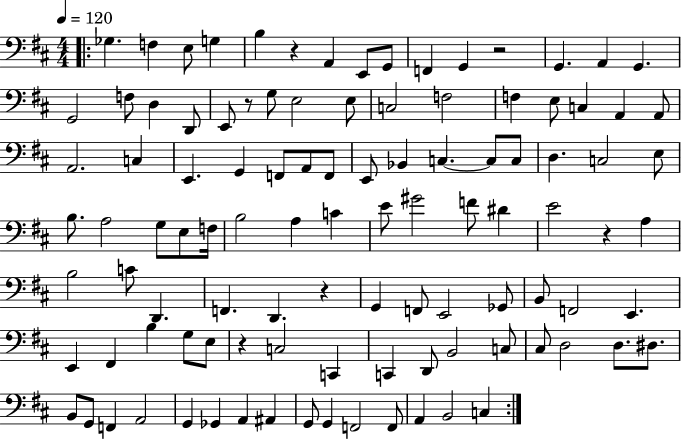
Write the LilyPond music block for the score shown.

{
  \clef bass
  \numericTimeSignature
  \time 4/4
  \key d \major
  \tempo 4 = 120
  \repeat volta 2 { \bar ".|:" ges4. f4 e8 g4 | b4 r4 a,4 e,8 g,8 | f,4 g,4 r2 | g,4. a,4 g,4. | \break g,2 f8 d4 d,8 | e,8 r8 g8 e2 e8 | c2 f2 | f4 e8 c4 a,4 a,8 | \break a,2. c4 | e,4. g,4 f,8 a,8 f,8 | e,8 bes,4 c4.~ c8 c8 | d4. c2 e8 | \break b8. a2 g8 e8 f16 | b2 a4 c'4 | e'8 gis'2 f'8 dis'4 | e'2 r4 a4 | \break b2 c'8 d,4. | f,4. d,4. r4 | g,4 f,8 e,2 ges,8 | b,8 f,2 e,4. | \break e,4 fis,4 b4 g8 e8 | r4 c2 c,4 | c,4 d,8 b,2 c8 | cis8 d2 d8. dis8. | \break b,8 g,8 f,4 a,2 | g,4 ges,4 a,4 ais,4 | g,8 g,4 f,2 f,8 | a,4 b,2 c4 | \break }
}